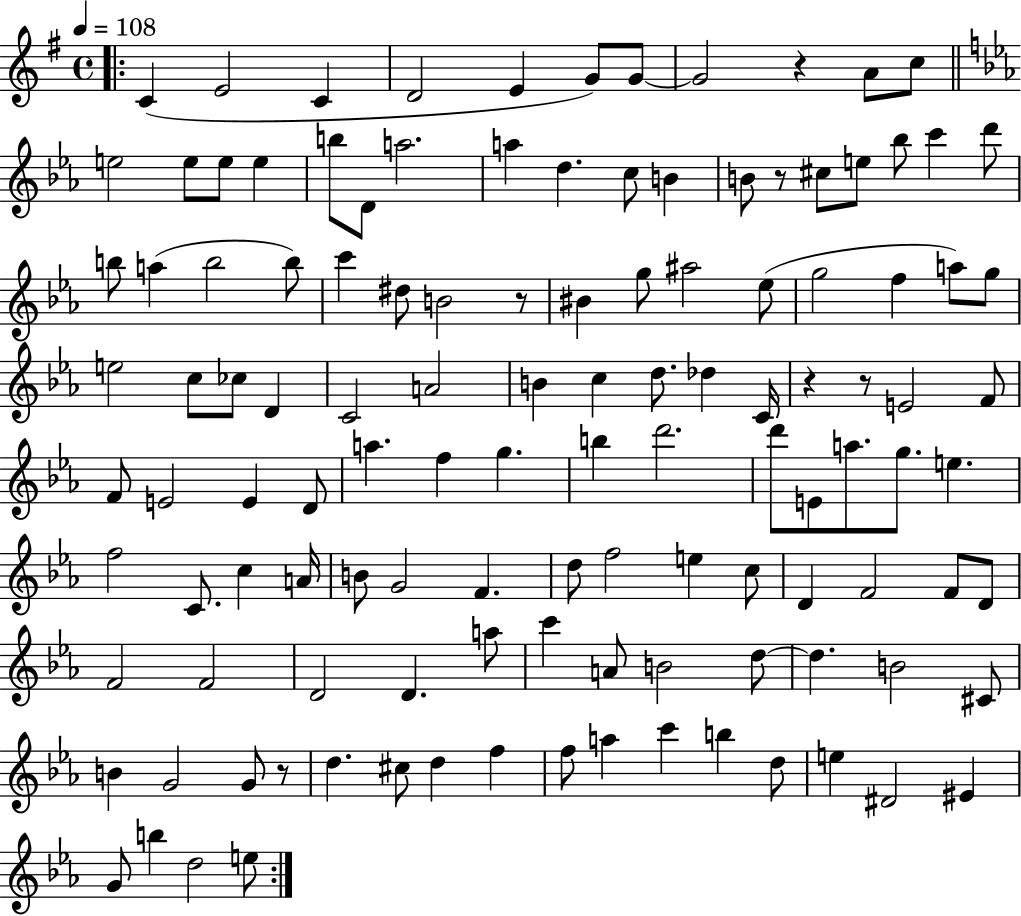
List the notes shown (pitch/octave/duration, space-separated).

C4/q E4/h C4/q D4/h E4/q G4/e G4/e G4/h R/q A4/e C5/e E5/h E5/e E5/e E5/q B5/e D4/e A5/h. A5/q D5/q. C5/e B4/q B4/e R/e C#5/e E5/e Bb5/e C6/q D6/e B5/e A5/q B5/h B5/e C6/q D#5/e B4/h R/e B#4/q G5/e A#5/h Eb5/e G5/h F5/q A5/e G5/e E5/h C5/e Cb5/e D4/q C4/h A4/h B4/q C5/q D5/e. Db5/q C4/s R/q R/e E4/h F4/e F4/e E4/h E4/q D4/e A5/q. F5/q G5/q. B5/q D6/h. D6/e E4/e A5/e. G5/e. E5/q. F5/h C4/e. C5/q A4/s B4/e G4/h F4/q. D5/e F5/h E5/q C5/e D4/q F4/h F4/e D4/e F4/h F4/h D4/h D4/q. A5/e C6/q A4/e B4/h D5/e D5/q. B4/h C#4/e B4/q G4/h G4/e R/e D5/q. C#5/e D5/q F5/q F5/e A5/q C6/q B5/q D5/e E5/q D#4/h E#4/q G4/e B5/q D5/h E5/e